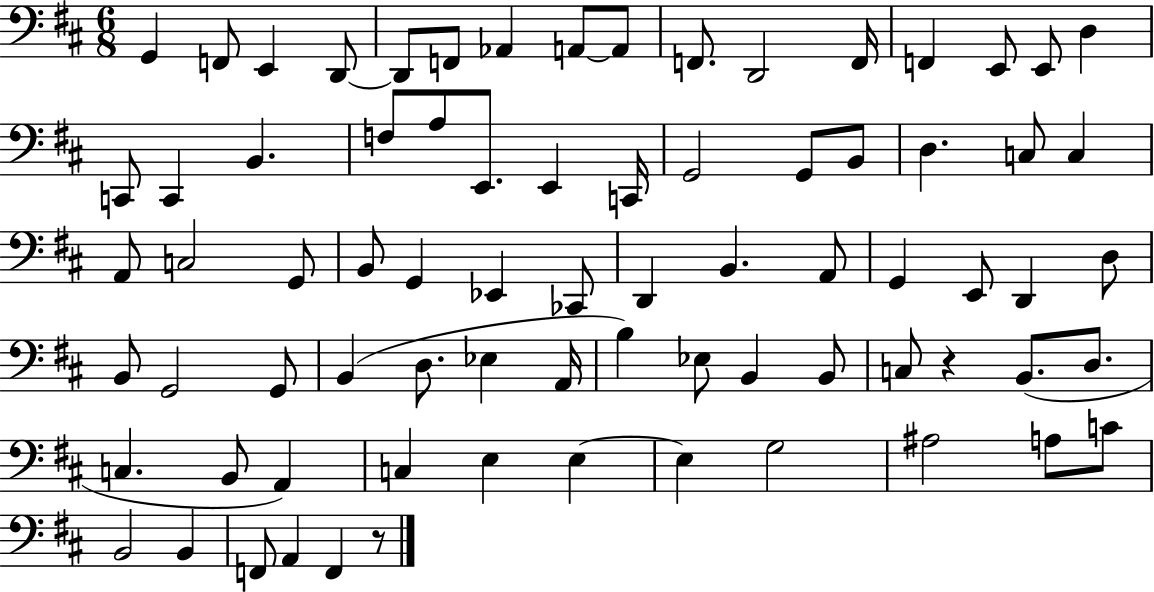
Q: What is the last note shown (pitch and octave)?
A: F2